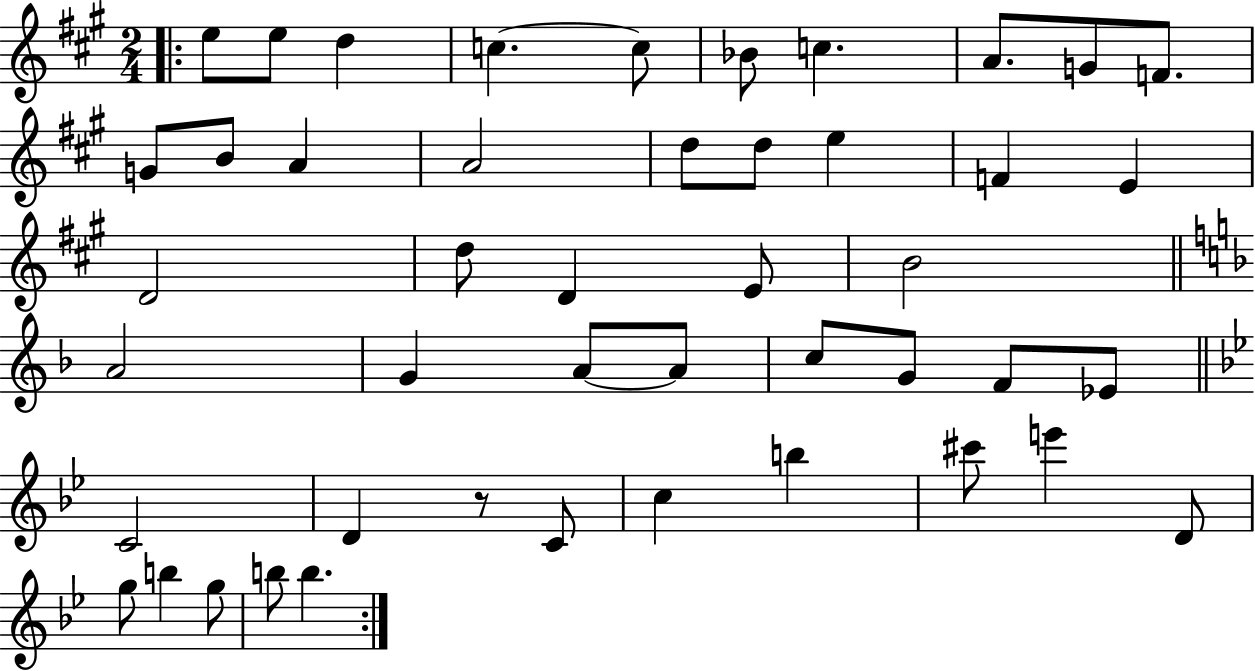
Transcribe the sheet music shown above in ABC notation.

X:1
T:
M:2/4
L:1/8
K:A
|: e e d2 | =c3- =c | _B =c3 | A3/2 =G =F3/2 |
=G B A2 | A4 | d d e2 | =F2 E2 |
D4 | d D2 E | B4 ||
K:F
A4 | G2 A- A | c G F _E ||
K:Bb
C4 | D2 z C | c2 =b2 | ^c' =e'2 D |
g =b2 g | =b =b3 :|